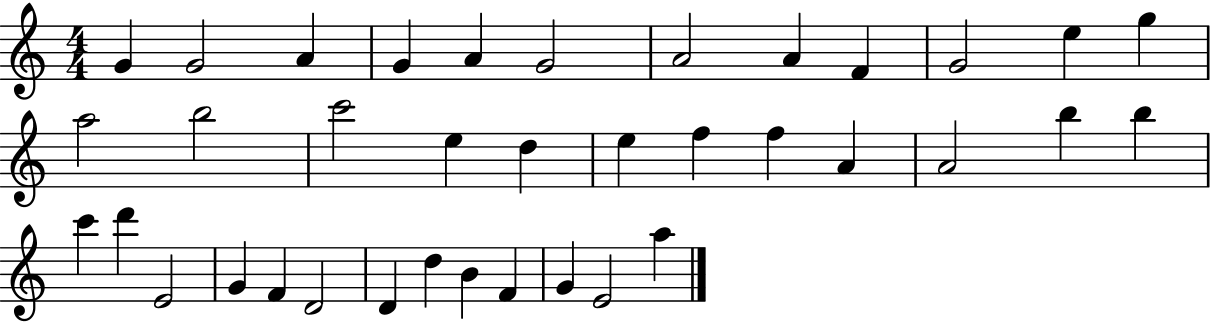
G4/q G4/h A4/q G4/q A4/q G4/h A4/h A4/q F4/q G4/h E5/q G5/q A5/h B5/h C6/h E5/q D5/q E5/q F5/q F5/q A4/q A4/h B5/q B5/q C6/q D6/q E4/h G4/q F4/q D4/h D4/q D5/q B4/q F4/q G4/q E4/h A5/q